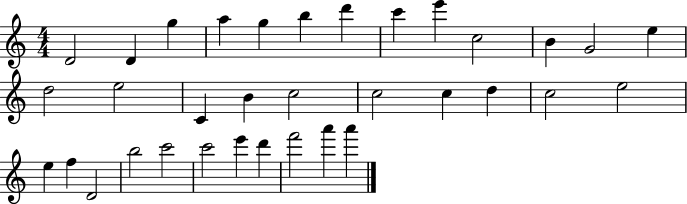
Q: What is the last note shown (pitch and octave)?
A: A6